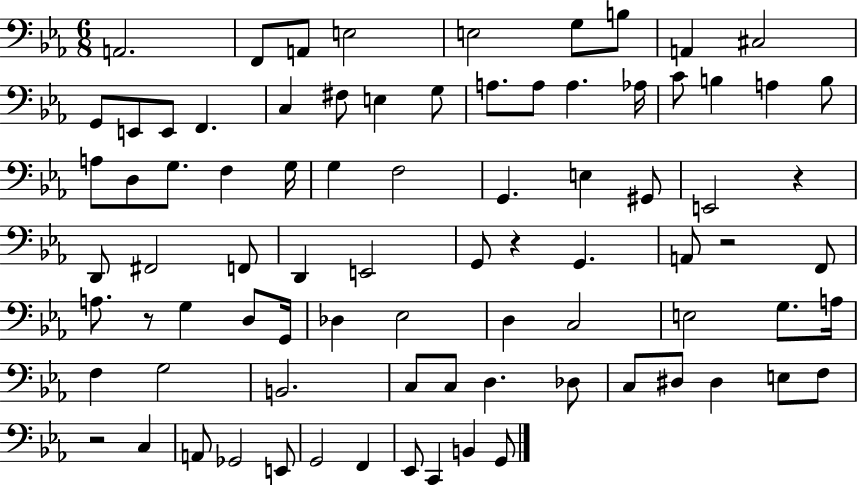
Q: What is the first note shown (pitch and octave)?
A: A2